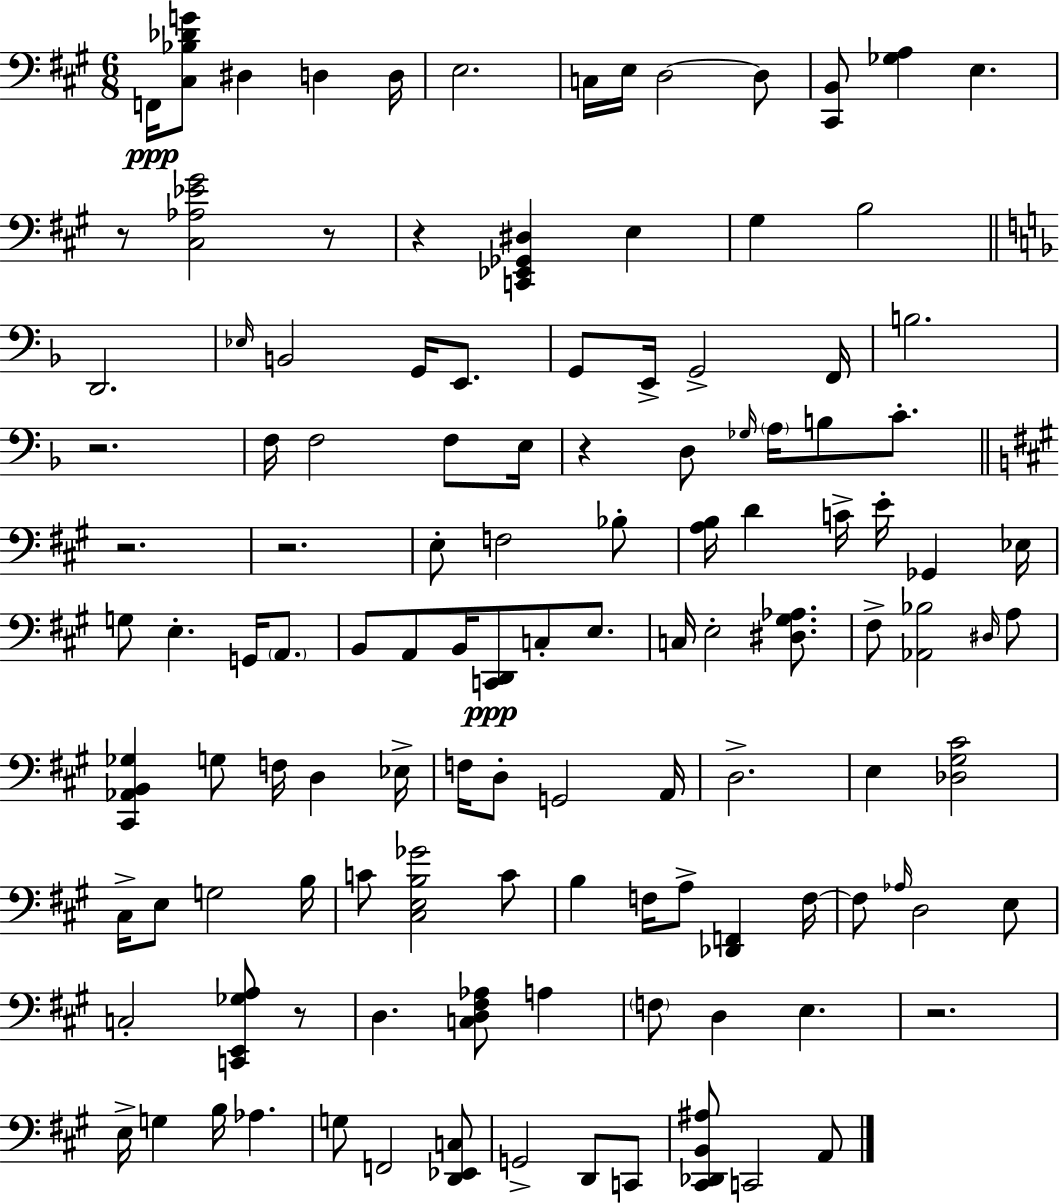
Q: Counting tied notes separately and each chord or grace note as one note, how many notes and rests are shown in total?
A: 121